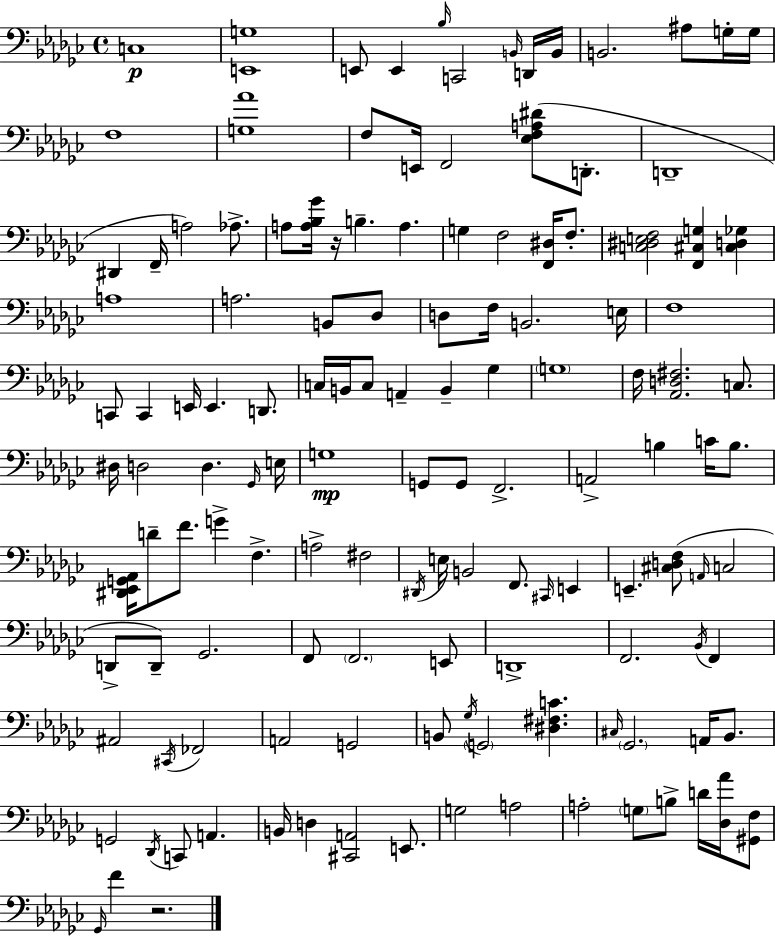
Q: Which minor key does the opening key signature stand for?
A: Eb minor